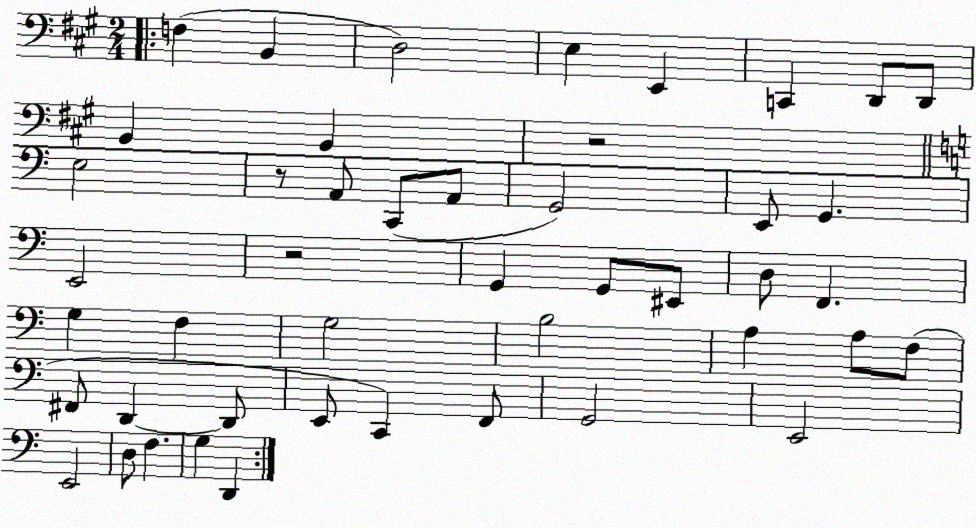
X:1
T:
M:2/4
L:1/8
K:A clef=bass
|: (=F,2 B,,2 | D,4) | E,2 E,,2 | =C,,2 D,, D,, |
B,,2 B,,2 | z4 ||
K:Am clef=bass
E,4 | z A,, (C,, A,, | G,,4) | E,, G,,3 |
E,,4 | z4 | G,,2 G,, ^E,, | D, F,,3 |
G,2 F,2 | G,4 | B,4 | A,2 A, (F, |
^F,, D,,2- D,, | E,, C,,2) F,, | G,,4 | E,,4 |
E,,4 | D, F,3 | G,2 D,,2 :|